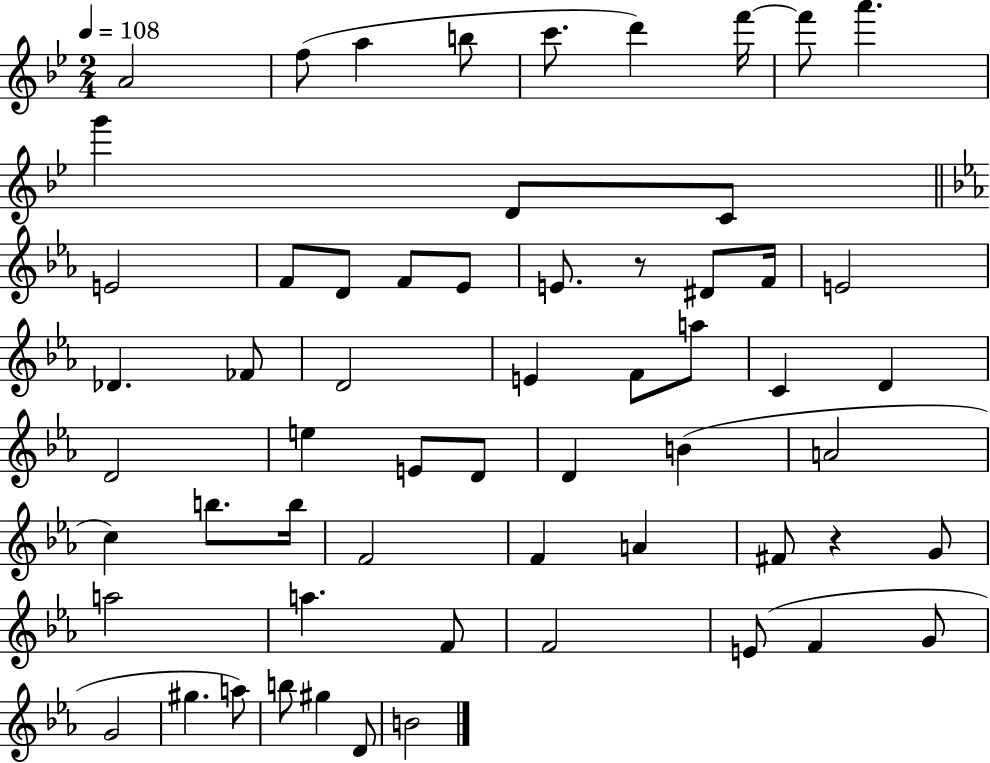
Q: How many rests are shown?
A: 2